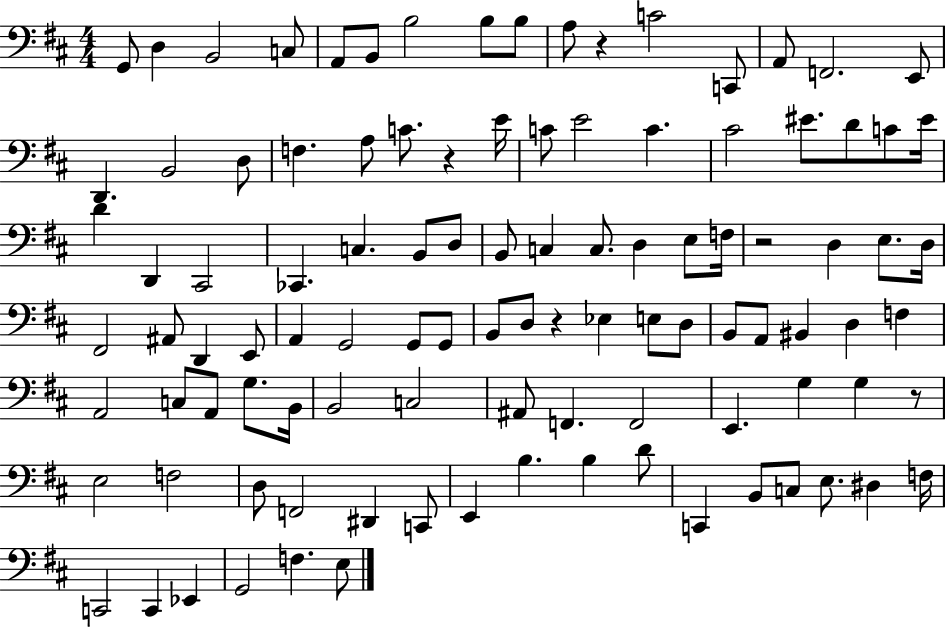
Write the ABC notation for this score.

X:1
T:
M:4/4
L:1/8
K:D clef=bass
G,, D,2 B,,4 =C, | A,, B,, B,4 B, B, | A, z2 =C4 =C,, | A,, =F,,6 E,, |
D,,3 B,,4 D, | =F,3 A, =C3/2 z2 E/2 | =C E4 =C3 | C4 ^E3/2 D =C ^E/2 |
D2 D,,2 C,,4 | _C,,3 =C,3 B,, D, | B,, =C,2 =C,3/2 D,2 E, =F,/2 | z4 D,2 E,3/2 D,/2 |
F,,4 ^A,, D,,2 E,, | A,,2 G,,4 G,, G,, | B,, D, z2 _E,2 =E, D, | B,, A,, ^B,,2 D,2 =F,2 |
A,,4 =C, A,, G,3/2 B,,/2 | B,,4 =C,4 | ^A,, =F,,3 =F,,4 | E,,3 G,2 G,2 z |
E,4 =F,4 | D, =F,,4 ^D,,2 =C,, | E,,2 B,3 B,2 D | =C,,2 B,, =C, E,3/2 ^D,2 =F,/2 |
=C,,4 =C,,2 _E,,2 | G,,4 =F,3 E, |]